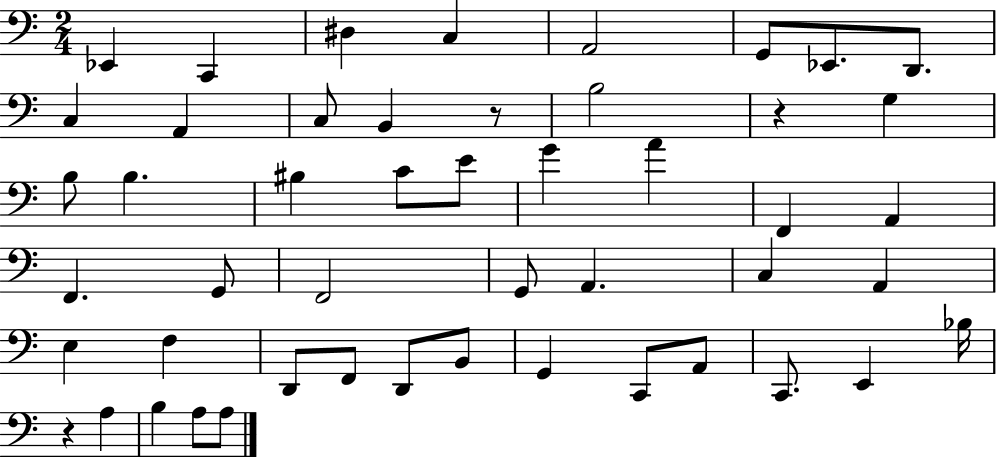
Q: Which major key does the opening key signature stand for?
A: C major